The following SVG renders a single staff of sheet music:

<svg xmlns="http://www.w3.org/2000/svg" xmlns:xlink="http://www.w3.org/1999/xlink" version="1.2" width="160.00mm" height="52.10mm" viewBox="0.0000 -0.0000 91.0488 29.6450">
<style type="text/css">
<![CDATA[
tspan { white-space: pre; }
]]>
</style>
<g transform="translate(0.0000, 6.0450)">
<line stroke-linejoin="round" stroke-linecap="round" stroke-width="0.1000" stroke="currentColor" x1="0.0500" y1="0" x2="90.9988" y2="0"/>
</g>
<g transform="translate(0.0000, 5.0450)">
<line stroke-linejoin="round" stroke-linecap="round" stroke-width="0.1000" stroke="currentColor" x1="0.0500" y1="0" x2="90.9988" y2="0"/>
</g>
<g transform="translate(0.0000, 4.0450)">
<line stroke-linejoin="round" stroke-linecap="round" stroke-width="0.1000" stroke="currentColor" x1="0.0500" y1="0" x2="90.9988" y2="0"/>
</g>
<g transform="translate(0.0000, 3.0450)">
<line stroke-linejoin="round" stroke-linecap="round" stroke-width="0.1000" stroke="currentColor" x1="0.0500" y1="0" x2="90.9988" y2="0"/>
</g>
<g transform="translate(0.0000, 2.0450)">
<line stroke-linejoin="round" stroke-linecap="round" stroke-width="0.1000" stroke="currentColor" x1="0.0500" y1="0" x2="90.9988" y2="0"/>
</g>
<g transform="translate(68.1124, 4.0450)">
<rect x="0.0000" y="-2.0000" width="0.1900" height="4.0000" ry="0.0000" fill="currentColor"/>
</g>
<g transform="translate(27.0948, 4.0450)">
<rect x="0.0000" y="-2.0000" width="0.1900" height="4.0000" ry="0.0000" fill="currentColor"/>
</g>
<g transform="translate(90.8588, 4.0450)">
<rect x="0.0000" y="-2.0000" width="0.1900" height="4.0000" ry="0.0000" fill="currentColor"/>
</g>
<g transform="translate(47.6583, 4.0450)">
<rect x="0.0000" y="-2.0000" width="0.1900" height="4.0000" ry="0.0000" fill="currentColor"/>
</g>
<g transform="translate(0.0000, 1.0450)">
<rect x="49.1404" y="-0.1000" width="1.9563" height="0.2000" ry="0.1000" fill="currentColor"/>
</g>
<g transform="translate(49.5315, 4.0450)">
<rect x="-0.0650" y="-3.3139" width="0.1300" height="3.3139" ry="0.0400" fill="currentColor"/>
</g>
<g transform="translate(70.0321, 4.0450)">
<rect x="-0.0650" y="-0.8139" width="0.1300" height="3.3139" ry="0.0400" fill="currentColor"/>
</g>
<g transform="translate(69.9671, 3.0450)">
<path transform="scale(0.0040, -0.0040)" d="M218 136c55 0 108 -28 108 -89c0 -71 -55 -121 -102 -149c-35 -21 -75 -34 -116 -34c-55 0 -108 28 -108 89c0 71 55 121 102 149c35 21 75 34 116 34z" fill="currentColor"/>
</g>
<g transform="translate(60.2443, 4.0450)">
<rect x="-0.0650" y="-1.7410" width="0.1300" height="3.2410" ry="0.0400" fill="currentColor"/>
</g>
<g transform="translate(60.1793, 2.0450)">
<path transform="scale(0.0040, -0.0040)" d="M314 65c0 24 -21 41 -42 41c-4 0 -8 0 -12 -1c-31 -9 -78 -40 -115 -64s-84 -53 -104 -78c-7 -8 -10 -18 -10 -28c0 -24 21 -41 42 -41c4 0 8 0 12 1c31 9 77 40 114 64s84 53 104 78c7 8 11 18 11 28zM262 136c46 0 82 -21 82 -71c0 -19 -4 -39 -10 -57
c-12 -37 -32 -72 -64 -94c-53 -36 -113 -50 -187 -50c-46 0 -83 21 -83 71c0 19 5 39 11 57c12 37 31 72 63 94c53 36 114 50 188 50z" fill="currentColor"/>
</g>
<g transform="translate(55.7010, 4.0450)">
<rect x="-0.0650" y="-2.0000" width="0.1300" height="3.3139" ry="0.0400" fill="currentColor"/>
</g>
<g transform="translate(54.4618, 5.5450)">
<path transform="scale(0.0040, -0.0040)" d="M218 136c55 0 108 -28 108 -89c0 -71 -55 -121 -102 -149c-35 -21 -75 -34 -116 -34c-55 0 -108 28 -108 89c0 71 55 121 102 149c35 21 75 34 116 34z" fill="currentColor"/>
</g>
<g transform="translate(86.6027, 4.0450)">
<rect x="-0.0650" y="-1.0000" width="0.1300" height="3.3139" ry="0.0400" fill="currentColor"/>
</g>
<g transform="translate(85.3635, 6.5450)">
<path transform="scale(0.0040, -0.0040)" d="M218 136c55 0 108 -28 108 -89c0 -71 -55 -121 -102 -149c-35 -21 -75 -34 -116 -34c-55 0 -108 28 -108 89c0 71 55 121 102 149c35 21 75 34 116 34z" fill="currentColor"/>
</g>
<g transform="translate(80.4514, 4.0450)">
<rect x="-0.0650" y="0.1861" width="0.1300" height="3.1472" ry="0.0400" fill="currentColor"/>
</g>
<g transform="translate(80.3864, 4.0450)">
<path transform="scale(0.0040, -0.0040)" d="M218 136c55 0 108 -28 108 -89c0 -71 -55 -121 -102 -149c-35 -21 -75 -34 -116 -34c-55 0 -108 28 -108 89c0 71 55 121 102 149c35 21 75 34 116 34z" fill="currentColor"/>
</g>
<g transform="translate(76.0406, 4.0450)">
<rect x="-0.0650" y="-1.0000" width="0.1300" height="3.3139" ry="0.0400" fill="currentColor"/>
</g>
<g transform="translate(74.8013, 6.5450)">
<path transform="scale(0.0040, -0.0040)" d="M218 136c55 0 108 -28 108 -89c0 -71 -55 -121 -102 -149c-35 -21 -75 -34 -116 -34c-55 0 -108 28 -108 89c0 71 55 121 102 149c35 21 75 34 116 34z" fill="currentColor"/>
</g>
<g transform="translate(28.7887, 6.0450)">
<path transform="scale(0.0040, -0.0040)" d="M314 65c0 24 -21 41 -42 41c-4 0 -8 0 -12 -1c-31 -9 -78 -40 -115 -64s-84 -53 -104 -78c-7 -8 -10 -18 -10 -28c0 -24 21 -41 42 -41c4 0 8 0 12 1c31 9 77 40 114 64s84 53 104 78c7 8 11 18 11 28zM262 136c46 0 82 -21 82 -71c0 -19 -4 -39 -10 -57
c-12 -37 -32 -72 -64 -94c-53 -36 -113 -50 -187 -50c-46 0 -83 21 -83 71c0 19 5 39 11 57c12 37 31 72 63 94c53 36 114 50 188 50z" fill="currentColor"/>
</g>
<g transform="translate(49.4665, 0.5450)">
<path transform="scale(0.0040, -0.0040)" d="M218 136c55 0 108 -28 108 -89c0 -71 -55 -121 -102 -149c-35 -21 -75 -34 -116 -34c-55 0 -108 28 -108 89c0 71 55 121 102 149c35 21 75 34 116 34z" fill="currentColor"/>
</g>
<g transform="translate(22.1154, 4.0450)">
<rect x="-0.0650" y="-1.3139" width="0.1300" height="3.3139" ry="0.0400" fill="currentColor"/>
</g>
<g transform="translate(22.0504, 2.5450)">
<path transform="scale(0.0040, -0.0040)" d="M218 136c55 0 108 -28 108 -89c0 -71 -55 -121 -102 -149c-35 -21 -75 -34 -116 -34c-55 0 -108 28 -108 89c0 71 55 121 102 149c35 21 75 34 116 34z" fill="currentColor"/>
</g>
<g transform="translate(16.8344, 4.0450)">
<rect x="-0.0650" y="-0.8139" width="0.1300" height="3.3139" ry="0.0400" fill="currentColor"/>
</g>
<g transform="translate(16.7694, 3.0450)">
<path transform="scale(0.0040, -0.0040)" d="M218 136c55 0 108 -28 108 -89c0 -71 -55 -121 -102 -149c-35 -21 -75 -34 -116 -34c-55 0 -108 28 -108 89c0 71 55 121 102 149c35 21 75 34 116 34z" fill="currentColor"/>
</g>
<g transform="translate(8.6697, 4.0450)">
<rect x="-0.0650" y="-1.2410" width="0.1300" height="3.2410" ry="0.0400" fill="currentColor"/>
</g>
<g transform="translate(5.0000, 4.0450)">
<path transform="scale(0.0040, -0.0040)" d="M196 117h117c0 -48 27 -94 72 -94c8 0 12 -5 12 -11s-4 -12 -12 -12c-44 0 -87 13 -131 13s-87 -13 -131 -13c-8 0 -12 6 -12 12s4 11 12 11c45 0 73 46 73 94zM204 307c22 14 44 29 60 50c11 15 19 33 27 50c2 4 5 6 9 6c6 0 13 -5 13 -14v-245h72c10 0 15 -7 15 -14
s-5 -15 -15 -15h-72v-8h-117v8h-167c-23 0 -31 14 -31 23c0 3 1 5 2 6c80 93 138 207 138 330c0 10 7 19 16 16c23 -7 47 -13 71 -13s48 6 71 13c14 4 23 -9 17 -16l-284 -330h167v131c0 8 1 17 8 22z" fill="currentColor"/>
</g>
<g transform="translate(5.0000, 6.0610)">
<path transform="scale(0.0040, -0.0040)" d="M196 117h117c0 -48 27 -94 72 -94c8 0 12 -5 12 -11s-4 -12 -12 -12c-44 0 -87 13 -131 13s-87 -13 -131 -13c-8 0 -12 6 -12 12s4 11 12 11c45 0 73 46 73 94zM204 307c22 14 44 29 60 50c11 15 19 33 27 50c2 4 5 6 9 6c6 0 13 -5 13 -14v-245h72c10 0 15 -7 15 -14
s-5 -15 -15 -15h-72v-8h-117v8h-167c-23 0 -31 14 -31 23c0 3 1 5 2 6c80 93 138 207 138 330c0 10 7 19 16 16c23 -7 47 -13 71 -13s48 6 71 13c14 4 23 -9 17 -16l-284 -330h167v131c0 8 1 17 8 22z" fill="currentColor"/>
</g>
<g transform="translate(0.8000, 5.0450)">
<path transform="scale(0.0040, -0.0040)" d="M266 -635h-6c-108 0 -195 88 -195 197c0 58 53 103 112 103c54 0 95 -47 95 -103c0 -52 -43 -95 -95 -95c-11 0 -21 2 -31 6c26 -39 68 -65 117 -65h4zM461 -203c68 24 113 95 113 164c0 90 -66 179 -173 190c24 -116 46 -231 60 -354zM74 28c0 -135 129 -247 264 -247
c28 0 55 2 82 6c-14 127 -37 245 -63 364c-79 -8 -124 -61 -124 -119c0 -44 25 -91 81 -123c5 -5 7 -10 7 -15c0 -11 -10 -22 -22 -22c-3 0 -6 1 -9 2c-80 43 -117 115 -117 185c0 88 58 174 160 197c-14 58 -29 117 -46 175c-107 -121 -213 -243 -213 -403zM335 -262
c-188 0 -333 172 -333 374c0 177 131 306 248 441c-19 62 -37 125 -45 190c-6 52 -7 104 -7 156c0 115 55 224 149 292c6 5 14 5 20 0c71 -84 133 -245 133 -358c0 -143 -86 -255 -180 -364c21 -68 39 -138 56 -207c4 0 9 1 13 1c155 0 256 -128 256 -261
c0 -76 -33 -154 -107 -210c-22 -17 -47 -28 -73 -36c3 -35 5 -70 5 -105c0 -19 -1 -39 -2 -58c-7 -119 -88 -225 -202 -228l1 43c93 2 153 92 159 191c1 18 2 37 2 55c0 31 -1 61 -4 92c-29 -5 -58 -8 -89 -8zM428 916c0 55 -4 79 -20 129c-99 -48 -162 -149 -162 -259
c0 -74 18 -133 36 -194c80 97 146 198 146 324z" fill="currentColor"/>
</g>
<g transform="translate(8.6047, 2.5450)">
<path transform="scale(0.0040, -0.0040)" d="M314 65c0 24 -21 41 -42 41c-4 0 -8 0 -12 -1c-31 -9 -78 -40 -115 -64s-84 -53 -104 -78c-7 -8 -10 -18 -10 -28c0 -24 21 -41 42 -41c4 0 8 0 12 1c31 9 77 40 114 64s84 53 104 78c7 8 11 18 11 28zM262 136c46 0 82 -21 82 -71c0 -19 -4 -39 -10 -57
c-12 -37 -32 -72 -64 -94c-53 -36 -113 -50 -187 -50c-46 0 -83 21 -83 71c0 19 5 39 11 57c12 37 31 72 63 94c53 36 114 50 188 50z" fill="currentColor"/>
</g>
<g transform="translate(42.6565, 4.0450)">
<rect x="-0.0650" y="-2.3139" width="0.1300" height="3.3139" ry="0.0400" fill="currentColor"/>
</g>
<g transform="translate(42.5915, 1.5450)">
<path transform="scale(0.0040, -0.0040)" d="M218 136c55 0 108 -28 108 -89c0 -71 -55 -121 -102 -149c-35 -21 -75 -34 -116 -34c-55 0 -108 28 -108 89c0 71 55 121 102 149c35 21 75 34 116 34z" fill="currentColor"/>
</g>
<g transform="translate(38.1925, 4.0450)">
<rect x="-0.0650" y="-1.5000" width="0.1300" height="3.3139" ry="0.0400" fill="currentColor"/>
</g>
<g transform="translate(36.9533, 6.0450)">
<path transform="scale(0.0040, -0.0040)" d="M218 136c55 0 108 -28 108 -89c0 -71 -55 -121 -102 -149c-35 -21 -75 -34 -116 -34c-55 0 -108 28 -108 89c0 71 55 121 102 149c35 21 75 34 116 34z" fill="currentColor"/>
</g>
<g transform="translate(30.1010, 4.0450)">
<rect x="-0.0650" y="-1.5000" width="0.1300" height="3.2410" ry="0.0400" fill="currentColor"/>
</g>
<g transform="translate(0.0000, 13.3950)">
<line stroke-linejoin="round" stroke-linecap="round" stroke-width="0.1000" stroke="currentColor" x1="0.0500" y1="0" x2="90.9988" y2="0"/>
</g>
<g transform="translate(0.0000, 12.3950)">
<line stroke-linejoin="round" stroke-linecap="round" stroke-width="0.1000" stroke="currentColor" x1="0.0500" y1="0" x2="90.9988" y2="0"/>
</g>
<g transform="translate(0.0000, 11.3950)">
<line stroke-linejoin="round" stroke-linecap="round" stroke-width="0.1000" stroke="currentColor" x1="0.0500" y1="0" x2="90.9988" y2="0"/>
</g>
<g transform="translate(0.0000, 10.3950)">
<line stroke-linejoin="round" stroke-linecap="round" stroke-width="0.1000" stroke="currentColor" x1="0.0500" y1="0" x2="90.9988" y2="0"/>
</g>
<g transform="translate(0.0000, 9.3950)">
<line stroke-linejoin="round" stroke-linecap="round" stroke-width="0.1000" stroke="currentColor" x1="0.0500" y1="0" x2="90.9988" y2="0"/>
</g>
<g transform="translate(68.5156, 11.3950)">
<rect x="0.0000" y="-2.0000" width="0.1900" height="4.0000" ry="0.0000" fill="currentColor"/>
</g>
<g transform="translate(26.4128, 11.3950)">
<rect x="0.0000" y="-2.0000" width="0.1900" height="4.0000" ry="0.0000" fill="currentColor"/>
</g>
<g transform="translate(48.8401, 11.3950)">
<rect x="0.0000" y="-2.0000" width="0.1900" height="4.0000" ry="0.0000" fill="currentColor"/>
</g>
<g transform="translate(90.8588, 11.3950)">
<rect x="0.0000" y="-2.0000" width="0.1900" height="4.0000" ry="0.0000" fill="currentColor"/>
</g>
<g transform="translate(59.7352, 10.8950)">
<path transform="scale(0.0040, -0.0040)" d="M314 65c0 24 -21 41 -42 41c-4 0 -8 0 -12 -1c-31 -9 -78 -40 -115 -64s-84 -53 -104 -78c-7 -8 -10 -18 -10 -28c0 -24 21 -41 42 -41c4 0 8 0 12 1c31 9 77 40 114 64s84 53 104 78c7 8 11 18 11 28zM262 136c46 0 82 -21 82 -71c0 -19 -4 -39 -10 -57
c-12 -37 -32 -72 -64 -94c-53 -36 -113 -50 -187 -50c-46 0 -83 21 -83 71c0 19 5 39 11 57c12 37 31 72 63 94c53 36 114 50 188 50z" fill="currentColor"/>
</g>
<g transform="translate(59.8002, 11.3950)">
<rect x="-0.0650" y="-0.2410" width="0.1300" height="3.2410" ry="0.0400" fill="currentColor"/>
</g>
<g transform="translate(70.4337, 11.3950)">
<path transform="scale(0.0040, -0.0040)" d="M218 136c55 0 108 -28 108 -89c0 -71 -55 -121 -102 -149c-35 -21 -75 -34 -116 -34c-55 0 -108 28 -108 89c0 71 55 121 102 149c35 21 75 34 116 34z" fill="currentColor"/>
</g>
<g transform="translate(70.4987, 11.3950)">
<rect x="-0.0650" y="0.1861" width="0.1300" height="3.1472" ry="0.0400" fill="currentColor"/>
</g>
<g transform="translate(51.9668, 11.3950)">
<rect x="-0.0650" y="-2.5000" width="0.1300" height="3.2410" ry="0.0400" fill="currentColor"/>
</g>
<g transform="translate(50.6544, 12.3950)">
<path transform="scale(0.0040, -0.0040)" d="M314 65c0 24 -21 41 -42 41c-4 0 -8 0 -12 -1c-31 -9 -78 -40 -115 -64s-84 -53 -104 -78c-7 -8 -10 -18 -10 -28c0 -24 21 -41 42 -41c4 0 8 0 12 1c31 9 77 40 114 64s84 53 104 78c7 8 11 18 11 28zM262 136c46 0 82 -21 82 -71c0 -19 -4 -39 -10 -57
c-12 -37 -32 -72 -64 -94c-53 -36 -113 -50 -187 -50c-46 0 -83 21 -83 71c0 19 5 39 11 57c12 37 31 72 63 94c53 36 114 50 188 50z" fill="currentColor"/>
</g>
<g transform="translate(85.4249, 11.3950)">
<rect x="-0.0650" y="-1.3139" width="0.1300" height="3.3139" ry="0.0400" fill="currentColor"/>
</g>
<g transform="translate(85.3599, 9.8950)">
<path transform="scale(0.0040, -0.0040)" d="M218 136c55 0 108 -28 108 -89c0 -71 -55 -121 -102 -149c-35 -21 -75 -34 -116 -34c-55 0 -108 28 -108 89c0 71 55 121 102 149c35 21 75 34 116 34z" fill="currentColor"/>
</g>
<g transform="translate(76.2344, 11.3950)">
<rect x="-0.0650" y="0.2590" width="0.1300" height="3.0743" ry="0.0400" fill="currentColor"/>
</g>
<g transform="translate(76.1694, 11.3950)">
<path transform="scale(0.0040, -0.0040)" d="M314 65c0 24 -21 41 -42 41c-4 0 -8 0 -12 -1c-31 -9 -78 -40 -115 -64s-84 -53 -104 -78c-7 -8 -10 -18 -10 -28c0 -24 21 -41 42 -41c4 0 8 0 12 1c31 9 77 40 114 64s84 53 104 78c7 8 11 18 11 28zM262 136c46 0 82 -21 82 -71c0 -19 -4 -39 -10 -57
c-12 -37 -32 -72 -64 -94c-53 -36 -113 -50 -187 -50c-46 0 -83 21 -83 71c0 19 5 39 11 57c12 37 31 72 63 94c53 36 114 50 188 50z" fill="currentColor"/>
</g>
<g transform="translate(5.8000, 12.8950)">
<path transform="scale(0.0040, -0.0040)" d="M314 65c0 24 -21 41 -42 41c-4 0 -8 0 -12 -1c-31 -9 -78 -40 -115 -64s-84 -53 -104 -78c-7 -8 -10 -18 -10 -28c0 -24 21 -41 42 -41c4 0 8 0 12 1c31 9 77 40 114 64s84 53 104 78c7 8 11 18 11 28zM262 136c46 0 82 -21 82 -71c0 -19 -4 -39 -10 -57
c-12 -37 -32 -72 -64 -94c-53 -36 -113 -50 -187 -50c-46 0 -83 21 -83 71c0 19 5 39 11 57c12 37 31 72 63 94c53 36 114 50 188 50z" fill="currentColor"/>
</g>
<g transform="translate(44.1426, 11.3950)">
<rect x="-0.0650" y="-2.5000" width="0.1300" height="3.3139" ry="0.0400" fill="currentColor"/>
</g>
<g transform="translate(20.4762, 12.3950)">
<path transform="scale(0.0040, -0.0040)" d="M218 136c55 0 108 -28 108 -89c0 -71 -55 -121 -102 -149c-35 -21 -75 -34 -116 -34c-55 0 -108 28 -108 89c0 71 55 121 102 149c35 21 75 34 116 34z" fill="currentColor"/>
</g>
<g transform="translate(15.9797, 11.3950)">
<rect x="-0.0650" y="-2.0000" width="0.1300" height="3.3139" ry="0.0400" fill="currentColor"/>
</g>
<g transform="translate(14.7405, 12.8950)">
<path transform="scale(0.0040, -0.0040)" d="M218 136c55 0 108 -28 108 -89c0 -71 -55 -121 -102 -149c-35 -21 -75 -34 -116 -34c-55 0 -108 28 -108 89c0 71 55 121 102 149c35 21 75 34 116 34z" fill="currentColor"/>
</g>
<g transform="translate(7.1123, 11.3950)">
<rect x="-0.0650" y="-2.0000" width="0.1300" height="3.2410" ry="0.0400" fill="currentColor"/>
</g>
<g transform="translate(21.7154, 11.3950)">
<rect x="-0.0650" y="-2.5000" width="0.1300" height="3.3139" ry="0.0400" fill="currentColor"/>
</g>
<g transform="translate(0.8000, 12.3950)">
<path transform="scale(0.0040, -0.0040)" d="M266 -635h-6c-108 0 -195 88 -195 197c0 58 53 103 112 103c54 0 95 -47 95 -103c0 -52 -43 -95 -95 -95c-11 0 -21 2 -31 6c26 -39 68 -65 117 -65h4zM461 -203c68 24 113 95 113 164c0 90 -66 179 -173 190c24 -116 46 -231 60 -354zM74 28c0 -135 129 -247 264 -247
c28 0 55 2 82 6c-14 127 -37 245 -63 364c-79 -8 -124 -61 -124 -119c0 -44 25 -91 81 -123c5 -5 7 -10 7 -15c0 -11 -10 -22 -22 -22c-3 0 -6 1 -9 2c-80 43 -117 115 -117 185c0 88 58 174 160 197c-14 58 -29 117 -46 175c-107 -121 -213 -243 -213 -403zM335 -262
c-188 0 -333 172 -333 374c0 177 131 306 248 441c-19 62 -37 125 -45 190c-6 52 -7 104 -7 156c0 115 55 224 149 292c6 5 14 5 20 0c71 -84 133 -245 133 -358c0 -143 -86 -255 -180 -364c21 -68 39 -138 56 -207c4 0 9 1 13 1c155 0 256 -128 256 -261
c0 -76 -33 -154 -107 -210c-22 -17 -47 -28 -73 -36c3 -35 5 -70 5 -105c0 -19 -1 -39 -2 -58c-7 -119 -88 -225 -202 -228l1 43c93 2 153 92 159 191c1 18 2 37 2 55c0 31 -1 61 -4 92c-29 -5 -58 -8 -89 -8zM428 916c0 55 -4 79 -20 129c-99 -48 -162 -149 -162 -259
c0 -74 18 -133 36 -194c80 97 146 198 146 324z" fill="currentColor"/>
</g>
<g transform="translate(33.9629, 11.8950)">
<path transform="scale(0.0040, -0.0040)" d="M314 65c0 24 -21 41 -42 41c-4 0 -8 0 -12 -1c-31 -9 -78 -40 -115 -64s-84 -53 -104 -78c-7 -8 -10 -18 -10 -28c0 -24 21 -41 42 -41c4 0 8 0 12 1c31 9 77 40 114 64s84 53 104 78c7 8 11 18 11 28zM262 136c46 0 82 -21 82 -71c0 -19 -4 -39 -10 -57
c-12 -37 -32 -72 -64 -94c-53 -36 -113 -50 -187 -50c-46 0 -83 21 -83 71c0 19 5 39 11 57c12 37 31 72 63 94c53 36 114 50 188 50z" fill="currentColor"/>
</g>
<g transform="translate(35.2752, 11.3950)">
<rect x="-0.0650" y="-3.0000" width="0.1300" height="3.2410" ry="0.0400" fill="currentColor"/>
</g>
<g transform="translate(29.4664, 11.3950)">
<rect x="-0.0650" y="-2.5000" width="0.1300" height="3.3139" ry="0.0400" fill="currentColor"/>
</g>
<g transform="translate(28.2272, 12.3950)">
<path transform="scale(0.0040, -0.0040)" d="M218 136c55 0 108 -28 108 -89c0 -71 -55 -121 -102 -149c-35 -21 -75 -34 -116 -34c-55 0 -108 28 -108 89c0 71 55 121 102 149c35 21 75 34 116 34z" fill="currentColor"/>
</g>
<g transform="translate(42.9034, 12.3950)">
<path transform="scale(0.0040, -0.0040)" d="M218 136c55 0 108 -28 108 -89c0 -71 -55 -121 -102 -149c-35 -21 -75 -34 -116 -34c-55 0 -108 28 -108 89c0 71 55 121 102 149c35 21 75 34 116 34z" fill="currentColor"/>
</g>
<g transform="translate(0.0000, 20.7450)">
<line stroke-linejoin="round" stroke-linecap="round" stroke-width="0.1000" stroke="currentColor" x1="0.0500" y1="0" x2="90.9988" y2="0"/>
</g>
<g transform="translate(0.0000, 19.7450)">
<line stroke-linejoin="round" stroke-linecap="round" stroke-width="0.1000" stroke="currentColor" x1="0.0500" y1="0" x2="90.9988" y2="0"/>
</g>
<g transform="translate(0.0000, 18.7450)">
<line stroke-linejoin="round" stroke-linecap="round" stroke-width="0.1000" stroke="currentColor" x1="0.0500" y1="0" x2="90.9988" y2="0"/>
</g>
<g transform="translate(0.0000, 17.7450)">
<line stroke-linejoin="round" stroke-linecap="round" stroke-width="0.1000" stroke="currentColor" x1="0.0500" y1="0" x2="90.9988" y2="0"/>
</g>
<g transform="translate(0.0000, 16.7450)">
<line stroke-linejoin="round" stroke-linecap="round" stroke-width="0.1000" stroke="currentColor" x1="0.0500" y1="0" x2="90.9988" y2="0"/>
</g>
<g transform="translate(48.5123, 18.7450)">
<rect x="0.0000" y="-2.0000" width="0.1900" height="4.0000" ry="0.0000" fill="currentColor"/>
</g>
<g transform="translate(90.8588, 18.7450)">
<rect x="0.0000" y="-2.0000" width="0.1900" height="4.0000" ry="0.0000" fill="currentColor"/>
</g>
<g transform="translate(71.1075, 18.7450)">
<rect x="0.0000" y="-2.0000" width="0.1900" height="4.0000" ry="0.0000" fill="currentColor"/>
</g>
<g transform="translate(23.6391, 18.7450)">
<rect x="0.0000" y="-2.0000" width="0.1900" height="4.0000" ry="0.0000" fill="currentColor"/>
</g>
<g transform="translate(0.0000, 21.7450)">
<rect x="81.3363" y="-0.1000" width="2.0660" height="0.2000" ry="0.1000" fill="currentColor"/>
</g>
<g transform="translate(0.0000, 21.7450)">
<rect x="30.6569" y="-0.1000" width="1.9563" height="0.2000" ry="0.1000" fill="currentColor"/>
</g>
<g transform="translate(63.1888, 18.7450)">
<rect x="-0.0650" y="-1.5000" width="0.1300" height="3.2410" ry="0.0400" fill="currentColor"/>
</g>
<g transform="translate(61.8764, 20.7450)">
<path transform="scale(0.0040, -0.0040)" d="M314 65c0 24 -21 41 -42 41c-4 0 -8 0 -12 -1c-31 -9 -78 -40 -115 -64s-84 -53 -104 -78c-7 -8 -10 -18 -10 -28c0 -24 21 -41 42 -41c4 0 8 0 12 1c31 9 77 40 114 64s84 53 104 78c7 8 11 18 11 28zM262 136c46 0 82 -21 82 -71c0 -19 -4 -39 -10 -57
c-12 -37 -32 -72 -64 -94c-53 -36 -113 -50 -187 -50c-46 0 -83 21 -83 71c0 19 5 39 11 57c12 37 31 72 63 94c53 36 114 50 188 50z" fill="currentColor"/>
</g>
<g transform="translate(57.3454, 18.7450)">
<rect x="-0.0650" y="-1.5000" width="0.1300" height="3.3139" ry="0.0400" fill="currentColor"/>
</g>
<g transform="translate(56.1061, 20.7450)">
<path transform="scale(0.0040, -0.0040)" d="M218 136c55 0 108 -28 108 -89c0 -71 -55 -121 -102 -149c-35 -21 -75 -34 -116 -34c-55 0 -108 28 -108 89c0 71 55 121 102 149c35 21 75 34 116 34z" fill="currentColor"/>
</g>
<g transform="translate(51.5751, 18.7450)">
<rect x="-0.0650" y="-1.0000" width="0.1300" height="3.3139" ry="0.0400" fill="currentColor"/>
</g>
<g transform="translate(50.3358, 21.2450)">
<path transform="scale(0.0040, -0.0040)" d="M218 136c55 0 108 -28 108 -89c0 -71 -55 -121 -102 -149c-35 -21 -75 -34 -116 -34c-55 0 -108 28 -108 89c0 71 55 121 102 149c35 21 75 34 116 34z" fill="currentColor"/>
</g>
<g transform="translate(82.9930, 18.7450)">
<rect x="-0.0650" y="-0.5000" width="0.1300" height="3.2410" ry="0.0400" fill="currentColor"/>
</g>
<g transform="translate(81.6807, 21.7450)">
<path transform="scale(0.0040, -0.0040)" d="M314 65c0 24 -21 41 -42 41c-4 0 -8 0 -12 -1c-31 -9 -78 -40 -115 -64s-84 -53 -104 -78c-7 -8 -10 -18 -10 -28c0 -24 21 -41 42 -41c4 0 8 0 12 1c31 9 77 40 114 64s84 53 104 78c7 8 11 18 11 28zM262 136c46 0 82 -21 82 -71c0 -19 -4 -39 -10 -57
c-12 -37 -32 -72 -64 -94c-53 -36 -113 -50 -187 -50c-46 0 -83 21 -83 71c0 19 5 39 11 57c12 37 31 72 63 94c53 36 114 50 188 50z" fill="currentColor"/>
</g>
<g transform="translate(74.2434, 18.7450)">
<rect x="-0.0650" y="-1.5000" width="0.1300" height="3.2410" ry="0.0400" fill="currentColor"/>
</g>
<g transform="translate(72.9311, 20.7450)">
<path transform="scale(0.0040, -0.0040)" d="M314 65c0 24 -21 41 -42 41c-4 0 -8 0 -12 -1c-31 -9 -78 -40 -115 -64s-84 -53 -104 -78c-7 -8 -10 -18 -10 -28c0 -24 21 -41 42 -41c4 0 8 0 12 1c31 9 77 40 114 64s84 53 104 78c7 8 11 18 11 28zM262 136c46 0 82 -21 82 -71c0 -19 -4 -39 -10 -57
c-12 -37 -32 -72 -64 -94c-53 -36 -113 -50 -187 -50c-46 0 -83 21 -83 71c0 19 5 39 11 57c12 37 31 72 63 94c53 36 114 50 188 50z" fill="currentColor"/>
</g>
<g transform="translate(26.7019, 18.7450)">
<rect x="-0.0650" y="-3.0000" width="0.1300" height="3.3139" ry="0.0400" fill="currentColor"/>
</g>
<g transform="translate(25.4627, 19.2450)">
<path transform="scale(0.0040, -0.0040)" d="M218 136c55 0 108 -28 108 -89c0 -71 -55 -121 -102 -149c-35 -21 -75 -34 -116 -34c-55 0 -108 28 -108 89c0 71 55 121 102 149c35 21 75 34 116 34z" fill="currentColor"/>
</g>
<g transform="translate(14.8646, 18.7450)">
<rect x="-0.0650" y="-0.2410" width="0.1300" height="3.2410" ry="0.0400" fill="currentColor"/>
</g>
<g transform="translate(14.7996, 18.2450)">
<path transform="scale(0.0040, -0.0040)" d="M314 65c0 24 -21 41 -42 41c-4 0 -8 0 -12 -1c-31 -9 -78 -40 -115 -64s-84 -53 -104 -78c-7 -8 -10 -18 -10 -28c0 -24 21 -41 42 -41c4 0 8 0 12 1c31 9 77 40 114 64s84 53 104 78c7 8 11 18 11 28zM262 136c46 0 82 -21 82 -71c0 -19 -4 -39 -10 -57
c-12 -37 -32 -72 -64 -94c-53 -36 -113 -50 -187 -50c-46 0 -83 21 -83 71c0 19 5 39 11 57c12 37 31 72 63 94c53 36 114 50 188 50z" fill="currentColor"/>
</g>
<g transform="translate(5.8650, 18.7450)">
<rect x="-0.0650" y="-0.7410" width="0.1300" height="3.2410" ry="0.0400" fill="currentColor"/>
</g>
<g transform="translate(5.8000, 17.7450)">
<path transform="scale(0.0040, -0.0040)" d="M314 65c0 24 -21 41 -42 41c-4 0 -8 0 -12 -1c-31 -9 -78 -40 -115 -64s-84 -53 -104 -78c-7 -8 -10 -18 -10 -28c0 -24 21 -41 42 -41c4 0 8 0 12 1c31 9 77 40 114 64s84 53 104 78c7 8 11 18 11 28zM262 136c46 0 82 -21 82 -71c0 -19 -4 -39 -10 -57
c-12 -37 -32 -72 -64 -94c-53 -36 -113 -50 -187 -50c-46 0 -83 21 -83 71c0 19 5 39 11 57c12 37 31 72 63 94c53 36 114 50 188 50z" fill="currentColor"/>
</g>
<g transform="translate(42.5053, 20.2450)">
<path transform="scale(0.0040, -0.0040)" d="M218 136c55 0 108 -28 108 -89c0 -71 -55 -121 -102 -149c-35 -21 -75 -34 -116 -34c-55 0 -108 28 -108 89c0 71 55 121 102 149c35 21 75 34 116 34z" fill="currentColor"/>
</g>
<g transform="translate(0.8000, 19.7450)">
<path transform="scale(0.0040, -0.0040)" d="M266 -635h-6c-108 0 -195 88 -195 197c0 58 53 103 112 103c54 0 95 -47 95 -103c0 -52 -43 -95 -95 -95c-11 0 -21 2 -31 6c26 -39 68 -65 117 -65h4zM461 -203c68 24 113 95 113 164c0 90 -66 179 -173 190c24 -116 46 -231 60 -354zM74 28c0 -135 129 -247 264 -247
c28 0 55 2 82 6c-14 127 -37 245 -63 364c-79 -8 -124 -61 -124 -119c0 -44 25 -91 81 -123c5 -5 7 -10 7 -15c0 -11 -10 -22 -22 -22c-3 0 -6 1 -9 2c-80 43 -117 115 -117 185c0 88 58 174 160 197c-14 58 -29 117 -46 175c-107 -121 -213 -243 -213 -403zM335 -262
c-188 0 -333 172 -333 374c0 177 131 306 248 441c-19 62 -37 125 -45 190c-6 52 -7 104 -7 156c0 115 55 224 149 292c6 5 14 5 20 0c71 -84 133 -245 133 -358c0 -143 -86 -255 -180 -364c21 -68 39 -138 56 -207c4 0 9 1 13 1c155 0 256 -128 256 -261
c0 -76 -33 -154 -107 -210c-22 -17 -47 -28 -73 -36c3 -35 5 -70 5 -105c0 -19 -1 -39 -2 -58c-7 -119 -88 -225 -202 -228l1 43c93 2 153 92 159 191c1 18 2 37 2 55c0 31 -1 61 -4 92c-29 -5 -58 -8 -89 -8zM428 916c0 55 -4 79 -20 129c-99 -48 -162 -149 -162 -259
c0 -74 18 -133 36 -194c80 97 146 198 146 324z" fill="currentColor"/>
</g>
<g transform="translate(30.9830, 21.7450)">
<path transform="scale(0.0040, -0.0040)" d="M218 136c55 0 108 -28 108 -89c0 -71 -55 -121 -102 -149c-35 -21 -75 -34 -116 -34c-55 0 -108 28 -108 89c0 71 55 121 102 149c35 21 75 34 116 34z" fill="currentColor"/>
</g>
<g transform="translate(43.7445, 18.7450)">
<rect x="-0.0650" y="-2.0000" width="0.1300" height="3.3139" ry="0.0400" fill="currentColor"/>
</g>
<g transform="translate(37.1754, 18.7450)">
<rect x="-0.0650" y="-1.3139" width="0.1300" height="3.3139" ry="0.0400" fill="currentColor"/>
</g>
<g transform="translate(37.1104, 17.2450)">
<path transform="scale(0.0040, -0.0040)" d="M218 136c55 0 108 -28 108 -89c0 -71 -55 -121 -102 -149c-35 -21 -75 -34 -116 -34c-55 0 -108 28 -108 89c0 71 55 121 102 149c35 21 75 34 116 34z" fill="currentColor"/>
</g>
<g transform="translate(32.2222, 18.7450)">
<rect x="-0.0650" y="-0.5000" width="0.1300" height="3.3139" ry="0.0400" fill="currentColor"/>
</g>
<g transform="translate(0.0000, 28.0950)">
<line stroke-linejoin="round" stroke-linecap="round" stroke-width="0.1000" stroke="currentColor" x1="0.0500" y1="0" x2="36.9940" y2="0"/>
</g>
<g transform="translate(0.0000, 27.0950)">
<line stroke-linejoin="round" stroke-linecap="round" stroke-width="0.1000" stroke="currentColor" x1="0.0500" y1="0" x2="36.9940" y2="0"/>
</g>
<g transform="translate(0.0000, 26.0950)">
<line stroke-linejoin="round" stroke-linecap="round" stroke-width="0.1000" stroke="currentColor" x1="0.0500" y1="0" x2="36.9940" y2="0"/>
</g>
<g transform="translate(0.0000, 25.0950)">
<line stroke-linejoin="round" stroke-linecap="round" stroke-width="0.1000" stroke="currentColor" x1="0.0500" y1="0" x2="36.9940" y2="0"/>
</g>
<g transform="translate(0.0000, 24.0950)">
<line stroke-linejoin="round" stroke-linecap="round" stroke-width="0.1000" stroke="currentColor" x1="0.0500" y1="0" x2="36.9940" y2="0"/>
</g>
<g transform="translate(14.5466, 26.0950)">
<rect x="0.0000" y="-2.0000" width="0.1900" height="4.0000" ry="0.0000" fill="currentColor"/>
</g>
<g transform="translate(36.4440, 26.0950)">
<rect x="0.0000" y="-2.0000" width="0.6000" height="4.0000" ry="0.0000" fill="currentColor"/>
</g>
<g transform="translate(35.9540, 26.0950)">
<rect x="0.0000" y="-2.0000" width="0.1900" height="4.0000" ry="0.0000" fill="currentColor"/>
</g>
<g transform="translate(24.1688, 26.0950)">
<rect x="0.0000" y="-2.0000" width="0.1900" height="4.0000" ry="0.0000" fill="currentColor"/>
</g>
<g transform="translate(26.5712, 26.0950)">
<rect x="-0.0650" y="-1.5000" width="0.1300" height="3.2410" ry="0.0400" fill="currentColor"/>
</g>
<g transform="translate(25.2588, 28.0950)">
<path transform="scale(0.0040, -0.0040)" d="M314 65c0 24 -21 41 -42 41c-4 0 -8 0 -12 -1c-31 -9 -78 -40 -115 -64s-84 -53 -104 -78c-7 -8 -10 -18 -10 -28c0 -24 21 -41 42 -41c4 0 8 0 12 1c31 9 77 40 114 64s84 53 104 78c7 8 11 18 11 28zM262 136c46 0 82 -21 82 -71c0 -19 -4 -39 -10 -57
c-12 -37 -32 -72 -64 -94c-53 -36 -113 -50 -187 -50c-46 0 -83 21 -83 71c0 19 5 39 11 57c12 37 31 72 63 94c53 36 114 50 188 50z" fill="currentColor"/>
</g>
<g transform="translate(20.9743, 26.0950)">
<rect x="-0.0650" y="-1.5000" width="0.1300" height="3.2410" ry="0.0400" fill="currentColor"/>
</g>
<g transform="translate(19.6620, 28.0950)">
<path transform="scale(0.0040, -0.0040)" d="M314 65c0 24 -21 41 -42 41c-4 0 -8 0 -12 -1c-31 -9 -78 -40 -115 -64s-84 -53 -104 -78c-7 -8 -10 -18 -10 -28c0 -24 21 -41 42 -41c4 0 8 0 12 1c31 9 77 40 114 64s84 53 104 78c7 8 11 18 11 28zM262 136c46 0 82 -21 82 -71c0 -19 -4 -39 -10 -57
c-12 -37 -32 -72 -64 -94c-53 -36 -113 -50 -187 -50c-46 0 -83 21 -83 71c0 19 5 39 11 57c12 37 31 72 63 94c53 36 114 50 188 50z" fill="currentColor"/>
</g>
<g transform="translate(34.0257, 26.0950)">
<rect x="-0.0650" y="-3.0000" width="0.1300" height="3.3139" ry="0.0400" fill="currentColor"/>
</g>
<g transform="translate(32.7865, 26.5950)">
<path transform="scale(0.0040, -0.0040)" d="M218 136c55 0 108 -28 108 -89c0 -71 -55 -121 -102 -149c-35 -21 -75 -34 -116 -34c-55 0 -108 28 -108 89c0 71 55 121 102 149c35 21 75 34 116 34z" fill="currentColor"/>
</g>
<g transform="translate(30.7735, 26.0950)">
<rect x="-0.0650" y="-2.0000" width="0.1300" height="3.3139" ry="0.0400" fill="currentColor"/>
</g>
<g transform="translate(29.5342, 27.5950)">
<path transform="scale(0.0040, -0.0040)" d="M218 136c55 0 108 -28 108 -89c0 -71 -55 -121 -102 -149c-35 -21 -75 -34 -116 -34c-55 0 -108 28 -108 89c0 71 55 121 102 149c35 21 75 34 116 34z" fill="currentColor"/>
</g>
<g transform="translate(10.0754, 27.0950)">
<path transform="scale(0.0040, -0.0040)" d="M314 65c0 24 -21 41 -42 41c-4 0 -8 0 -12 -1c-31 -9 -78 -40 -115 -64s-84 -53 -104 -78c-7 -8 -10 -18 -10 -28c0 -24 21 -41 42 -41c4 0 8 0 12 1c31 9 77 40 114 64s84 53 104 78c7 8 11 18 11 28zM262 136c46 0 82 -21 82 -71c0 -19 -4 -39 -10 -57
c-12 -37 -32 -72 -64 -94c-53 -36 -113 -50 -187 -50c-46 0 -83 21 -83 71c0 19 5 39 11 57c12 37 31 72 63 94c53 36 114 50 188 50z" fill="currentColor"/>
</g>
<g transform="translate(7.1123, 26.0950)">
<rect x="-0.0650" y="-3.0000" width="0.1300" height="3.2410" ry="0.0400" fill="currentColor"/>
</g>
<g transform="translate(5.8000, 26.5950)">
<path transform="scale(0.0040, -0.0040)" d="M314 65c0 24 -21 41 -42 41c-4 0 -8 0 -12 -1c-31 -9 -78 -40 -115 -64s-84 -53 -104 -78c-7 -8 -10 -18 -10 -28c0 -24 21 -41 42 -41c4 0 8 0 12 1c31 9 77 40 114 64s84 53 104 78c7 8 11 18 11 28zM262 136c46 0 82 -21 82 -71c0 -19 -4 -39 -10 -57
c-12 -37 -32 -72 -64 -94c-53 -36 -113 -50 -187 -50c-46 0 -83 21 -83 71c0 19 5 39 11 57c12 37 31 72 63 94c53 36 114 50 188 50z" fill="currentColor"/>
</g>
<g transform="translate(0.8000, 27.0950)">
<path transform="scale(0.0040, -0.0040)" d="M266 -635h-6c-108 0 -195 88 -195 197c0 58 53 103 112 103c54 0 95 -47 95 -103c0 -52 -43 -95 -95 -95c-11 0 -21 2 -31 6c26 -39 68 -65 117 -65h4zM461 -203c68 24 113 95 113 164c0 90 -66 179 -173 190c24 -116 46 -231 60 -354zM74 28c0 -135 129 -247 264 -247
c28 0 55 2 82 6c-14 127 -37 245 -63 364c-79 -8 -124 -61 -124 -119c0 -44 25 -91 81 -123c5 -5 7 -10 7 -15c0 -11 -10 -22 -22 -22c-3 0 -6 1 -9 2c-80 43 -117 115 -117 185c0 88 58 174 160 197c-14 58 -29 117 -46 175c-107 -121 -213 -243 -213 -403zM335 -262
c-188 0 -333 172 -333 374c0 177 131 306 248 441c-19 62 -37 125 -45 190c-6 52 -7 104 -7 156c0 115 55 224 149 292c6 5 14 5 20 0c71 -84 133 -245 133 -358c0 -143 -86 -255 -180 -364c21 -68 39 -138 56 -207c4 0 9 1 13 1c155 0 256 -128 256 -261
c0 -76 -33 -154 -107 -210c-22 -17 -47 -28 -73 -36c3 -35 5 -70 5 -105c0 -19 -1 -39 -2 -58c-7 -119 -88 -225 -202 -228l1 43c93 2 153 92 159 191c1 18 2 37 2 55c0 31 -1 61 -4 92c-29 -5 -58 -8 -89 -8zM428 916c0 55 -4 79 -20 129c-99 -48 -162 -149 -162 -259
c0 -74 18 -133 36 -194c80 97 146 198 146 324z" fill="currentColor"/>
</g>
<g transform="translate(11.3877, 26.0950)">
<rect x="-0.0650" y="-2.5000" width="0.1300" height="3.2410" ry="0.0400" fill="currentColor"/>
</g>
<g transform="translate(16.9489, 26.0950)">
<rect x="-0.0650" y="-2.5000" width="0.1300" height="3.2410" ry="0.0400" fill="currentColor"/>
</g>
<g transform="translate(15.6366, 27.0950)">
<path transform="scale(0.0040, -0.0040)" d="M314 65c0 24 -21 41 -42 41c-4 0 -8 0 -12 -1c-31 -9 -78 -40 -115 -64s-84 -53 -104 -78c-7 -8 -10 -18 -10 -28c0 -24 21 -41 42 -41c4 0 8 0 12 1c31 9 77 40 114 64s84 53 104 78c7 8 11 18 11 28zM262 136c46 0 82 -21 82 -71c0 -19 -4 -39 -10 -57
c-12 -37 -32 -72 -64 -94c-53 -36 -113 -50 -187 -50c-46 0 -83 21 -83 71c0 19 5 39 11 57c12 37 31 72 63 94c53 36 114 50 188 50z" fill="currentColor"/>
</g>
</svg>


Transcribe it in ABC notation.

X:1
T:
M:4/4
L:1/8
K:C
e4 d2 e2 | E4 E2 g2 | b2 F2 f4 | d2 D2 B2 D2 |
F4 F2 G2 | G2 A4 G2 | G4 c4 | B2 B4 e2 |
d4 c4 | A2 C2 e2 F2 | D2 E2 E4 | E4 C4 |
A4 G4 | G4 E4 | E4 F2 A2 |]